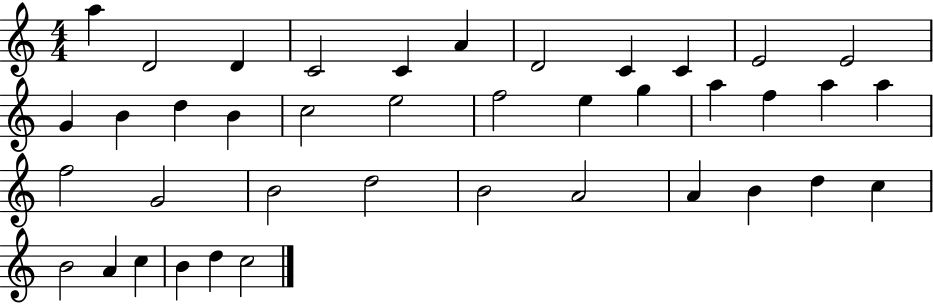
{
  \clef treble
  \numericTimeSignature
  \time 4/4
  \key c \major
  a''4 d'2 d'4 | c'2 c'4 a'4 | d'2 c'4 c'4 | e'2 e'2 | \break g'4 b'4 d''4 b'4 | c''2 e''2 | f''2 e''4 g''4 | a''4 f''4 a''4 a''4 | \break f''2 g'2 | b'2 d''2 | b'2 a'2 | a'4 b'4 d''4 c''4 | \break b'2 a'4 c''4 | b'4 d''4 c''2 | \bar "|."
}